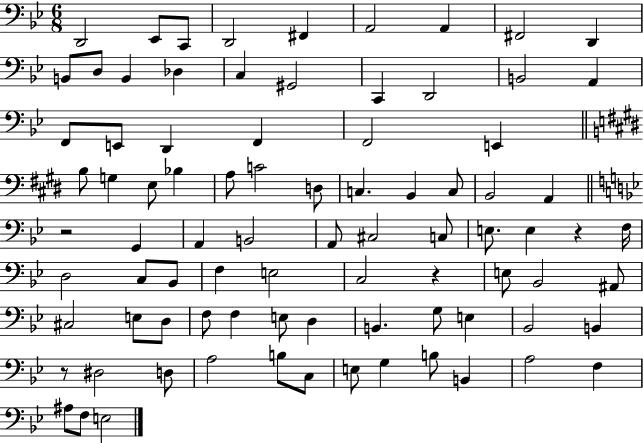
X:1
T:
M:6/8
L:1/8
K:Bb clef=bass
D,,4 E,, C,, | D,,4 ^F,,2 | A,,4 A,,2 | ^F,,4 D,,2 |
=B,, D, =B,,2 _D,2 | C,2 ^G,,4 | C,,2 D,,4 | =B,,4 A,,2 |
F,, =E,, D,,2 F,,2 | F,,4 =E,,2 ||
K:E clef=bass
B, =G,2 E, _B,2 | A, =C4 =D, | =C,3 B,,2 =C, | B,,4 A,,2 ||
K:Bb clef=bass
z4 G,,2 | A,,2 =B,,4 | A,, ^C,4 =C, | =E,3/2 =E,2 z2 F,/2 |
D,4 C, B,, | F,2 =E,4 | C,4 z2 | =E, B,,4 ^A,, |
^C,4 =E, D, | F, F,2 =E, D,2 | =B,,3 G, =E,2 | B,,4 =B,,2 |
z ^D,4 =D, | A,4 =B, C, | =E, G,2 =B, =B,,2 | A,4 F,2 |
^A, F, =E,4 |]